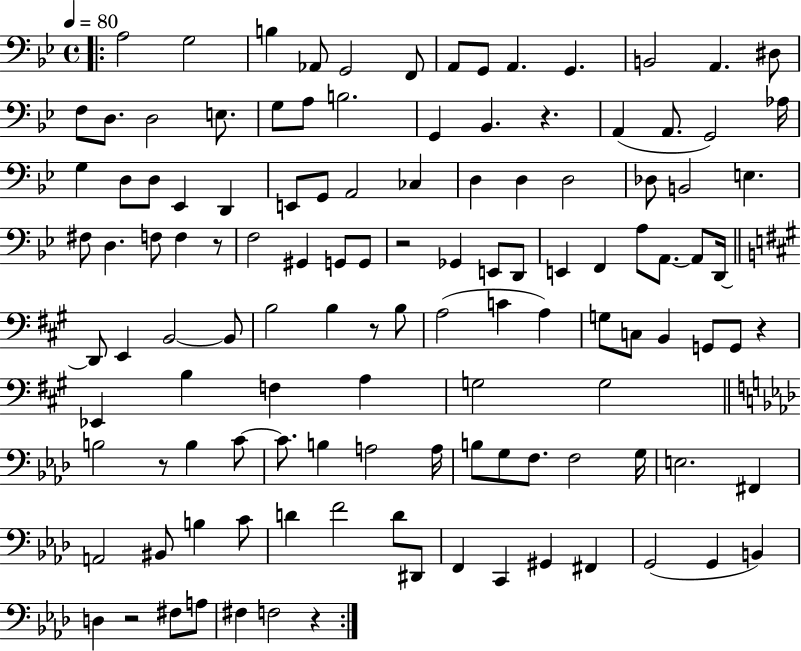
{
  \clef bass
  \time 4/4
  \defaultTimeSignature
  \key bes \major
  \tempo 4 = 80
  \repeat volta 2 { \bar ".|:" a2 g2 | b4 aes,8 g,2 f,8 | a,8 g,8 a,4. g,4. | b,2 a,4. dis8 | \break f8 d8. d2 e8. | g8 a8 b2. | g,4 bes,4. r4. | a,4( a,8. g,2) aes16 | \break g4 d8 d8 ees,4 d,4 | e,8 g,8 a,2 ces4 | d4 d4 d2 | des8 b,2 e4. | \break fis8 d4. f8 f4 r8 | f2 gis,4 g,8 g,8 | r2 ges,4 e,8 d,8 | e,4 f,4 a8 a,8.~ a,8 d,16~ | \break \bar "||" \break \key a \major d,8 e,4 b,2~ b,8 | b2 b4 r8 b8 | a2( c'4 a4) | g8 c8 b,4 g,8 g,8 r4 | \break ees,4 b4 f4 a4 | g2 g2 | \bar "||" \break \key aes \major b2 r8 b4 c'8~ | c'8. b4 a2 a16 | b8 g8 f8. f2 g16 | e2. fis,4 | \break a,2 bis,8 b4 c'8 | d'4 f'2 d'8 dis,8 | f,4 c,4 gis,4 fis,4 | g,2( g,4 b,4) | \break d4 r2 fis8 a8 | fis4 f2 r4 | }
}